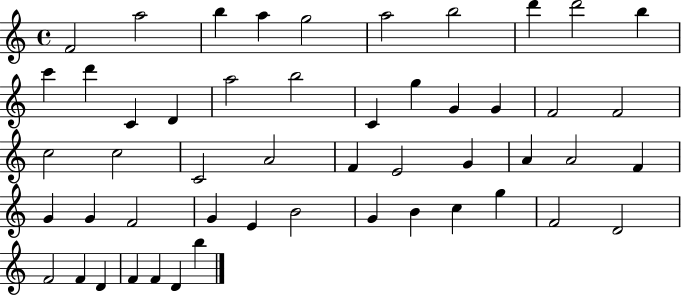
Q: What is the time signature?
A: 4/4